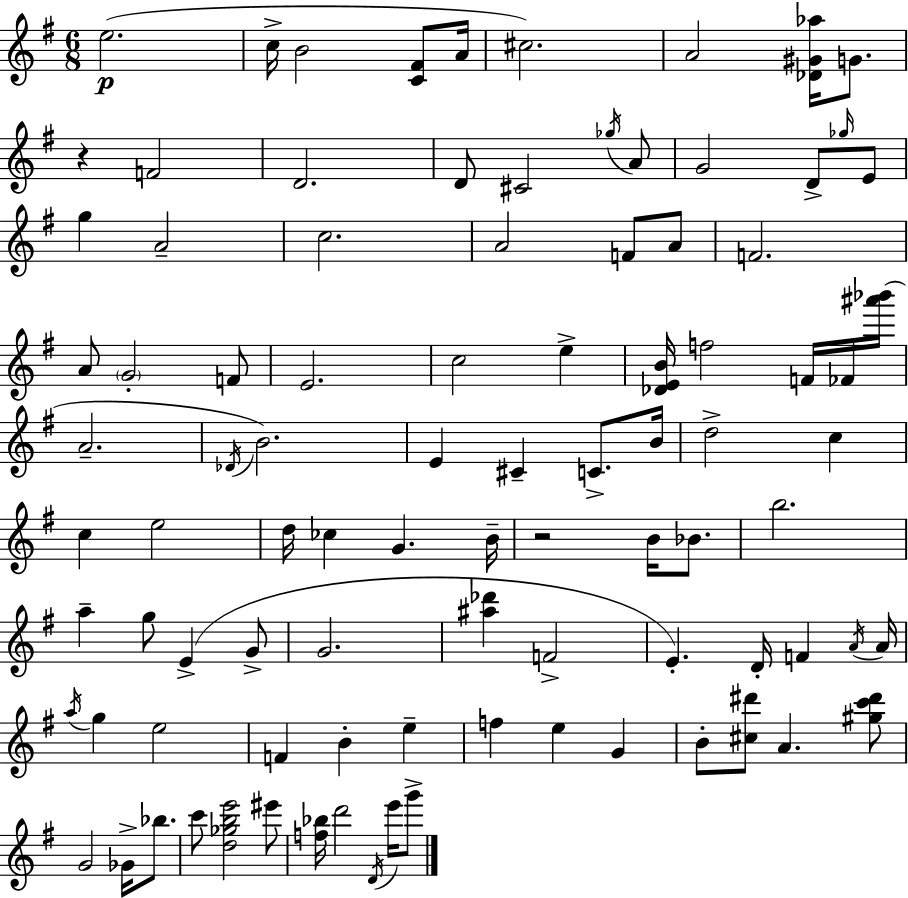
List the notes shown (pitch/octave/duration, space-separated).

E5/h. C5/s B4/h [C4,F#4]/e A4/s C#5/h. A4/h [Db4,G#4,Ab5]/s G4/e. R/q F4/h D4/h. D4/e C#4/h {Gb5/s} A4/e G4/h D4/e {Gb5/s} E4/e G5/q A4/h C5/h. A4/h F4/e A4/e F4/h. A4/e G4/h F4/e E4/h. C5/h E5/q [Db4,E4,B4]/s F5/h F4/s Fb4/s [A#6,Bb6]/s A4/h. {Db4/s} B4/h. E4/q C#4/q C4/e. B4/s D5/h C5/q C5/q E5/h D5/s Cb5/q G4/q. B4/s R/h B4/s Bb4/e. B5/h. A5/q G5/e E4/q G4/e G4/h. [A#5,Db6]/q F4/h E4/q. D4/s F4/q {A4/s} A4/s {A5/s} G5/q E5/h F4/q B4/q E5/q F5/q E5/q G4/q B4/e [C#5,D#6]/e A4/q. [G#5,C6,D#6]/e G4/h Gb4/s Bb5/e. C6/e [D5,Gb5,B5,E6]/h E#6/e [F5,Bb5]/s D6/h {D4/s} E6/s G6/e